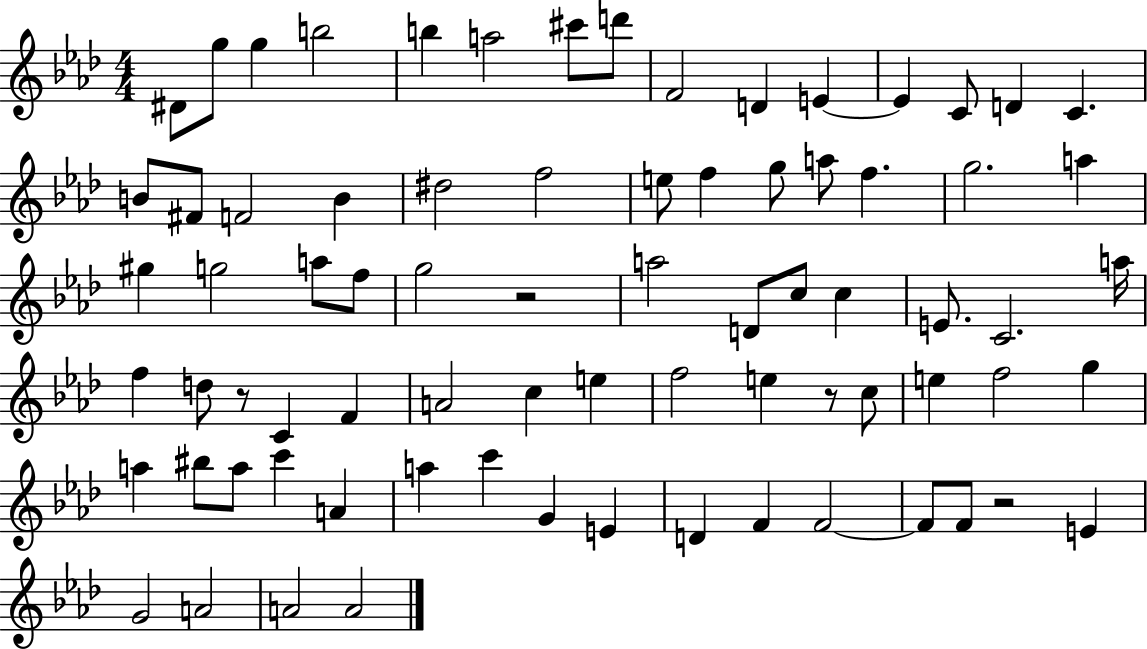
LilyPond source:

{
  \clef treble
  \numericTimeSignature
  \time 4/4
  \key aes \major
  dis'8 g''8 g''4 b''2 | b''4 a''2 cis'''8 d'''8 | f'2 d'4 e'4~ | e'4 c'8 d'4 c'4. | \break b'8 fis'8 f'2 b'4 | dis''2 f''2 | e''8 f''4 g''8 a''8 f''4. | g''2. a''4 | \break gis''4 g''2 a''8 f''8 | g''2 r2 | a''2 d'8 c''8 c''4 | e'8. c'2. a''16 | \break f''4 d''8 r8 c'4 f'4 | a'2 c''4 e''4 | f''2 e''4 r8 c''8 | e''4 f''2 g''4 | \break a''4 bis''8 a''8 c'''4 a'4 | a''4 c'''4 g'4 e'4 | d'4 f'4 f'2~ | f'8 f'8 r2 e'4 | \break g'2 a'2 | a'2 a'2 | \bar "|."
}